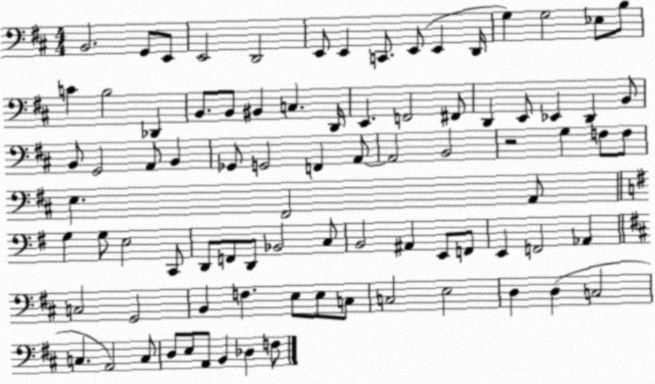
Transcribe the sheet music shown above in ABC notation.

X:1
T:
M:4/4
L:1/8
K:D clef=bass
B,,6 G,, E,, | E,,4 D,,4 | E,, E,,2 =C,,3/2 (E,, E,,2 D,,/2 | G,2) G,4 _E, B, |
=C2 B,4 _D,,2 | B,,3/2 B,, ^B,,2 =C,3 D,,/2 | E,,3 =F,,4 ^F,, | D,,2 E,, _E,,2 D,,2 B,, |
B,, G,,4 A,, B,,2 | _G,, =G,,4 =F,,2 A,,- | A,,4 B,,4 | z4 G,2 =F, =F, |
E,3 F,,4 A,, ||
K:Em clef=bass
G,2 G, E,4 C,, | D,, =F,, D,, _B,,4 C, | B,,4 ^A,,2 E,, =F,, | E,,2 =F,,4 _A,,2 ||
K:D clef=bass
=C,4 G,,4 | B,,2 =F,3 E, E, =C, | =C,4 E,4 | D,2 (D,2 =C,4 |
=C,3 A,,4) =C, | D, E, A,, B,,2 _D,2 =F, |]